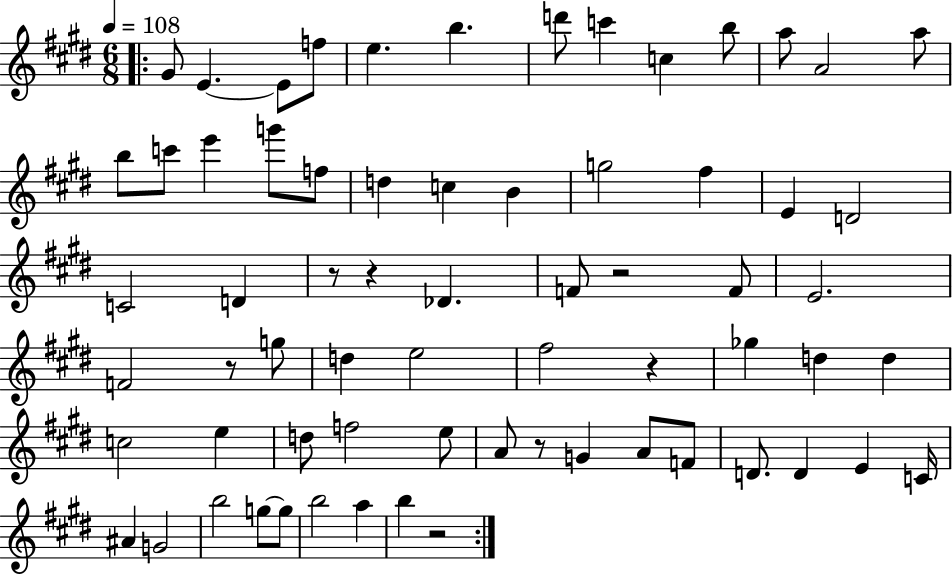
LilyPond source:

{
  \clef treble
  \numericTimeSignature
  \time 6/8
  \key e \major
  \tempo 4 = 108
  \repeat volta 2 { \bar ".|:" gis'8 e'4.~ e'8 f''8 | e''4. b''4. | d'''8 c'''4 c''4 b''8 | a''8 a'2 a''8 | \break b''8 c'''8 e'''4 g'''8 f''8 | d''4 c''4 b'4 | g''2 fis''4 | e'4 d'2 | \break c'2 d'4 | r8 r4 des'4. | f'8 r2 f'8 | e'2. | \break f'2 r8 g''8 | d''4 e''2 | fis''2 r4 | ges''4 d''4 d''4 | \break c''2 e''4 | d''8 f''2 e''8 | a'8 r8 g'4 a'8 f'8 | d'8. d'4 e'4 c'16 | \break ais'4 g'2 | b''2 g''8~ g''8 | b''2 a''4 | b''4 r2 | \break }
}